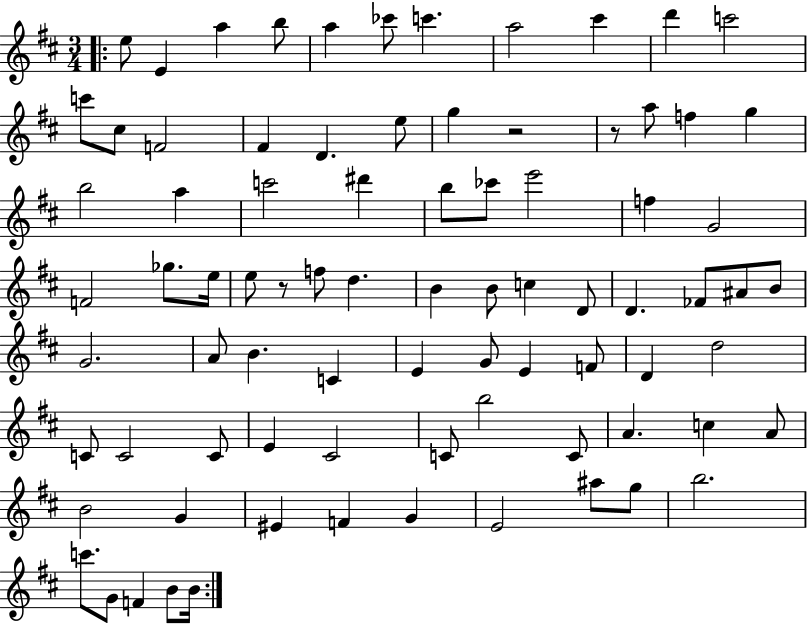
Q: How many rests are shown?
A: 3